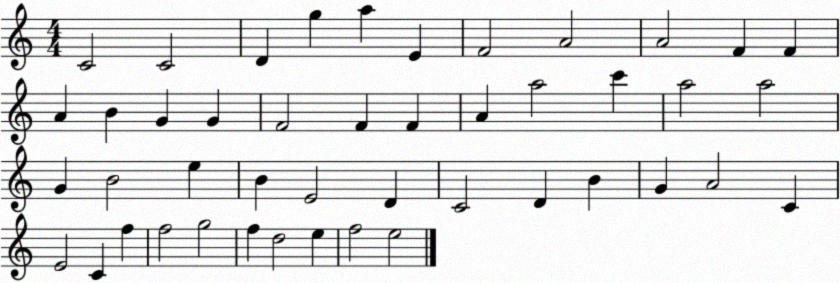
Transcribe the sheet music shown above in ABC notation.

X:1
T:
M:4/4
L:1/8
K:C
C4 C4 | D2 g2 a2 E2 | F4 A4 | A4 F2 F2 |
A2 B2 G2 G2 | F4 F2 F2 | A2 a4 c'2 | a4 a4 |
G2 B4 e2 | B2 E4 D2 | C4 D2 B2 | G2 A4 C2 |
E4 C2 f2 | f4 g4 | f2 d4 e2 | f4 e4 |]